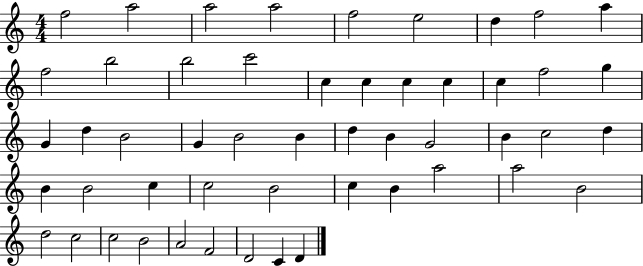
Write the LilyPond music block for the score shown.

{
  \clef treble
  \numericTimeSignature
  \time 4/4
  \key c \major
  f''2 a''2 | a''2 a''2 | f''2 e''2 | d''4 f''2 a''4 | \break f''2 b''2 | b''2 c'''2 | c''4 c''4 c''4 c''4 | c''4 f''2 g''4 | \break g'4 d''4 b'2 | g'4 b'2 b'4 | d''4 b'4 g'2 | b'4 c''2 d''4 | \break b'4 b'2 c''4 | c''2 b'2 | c''4 b'4 a''2 | a''2 b'2 | \break d''2 c''2 | c''2 b'2 | a'2 f'2 | d'2 c'4 d'4 | \break \bar "|."
}